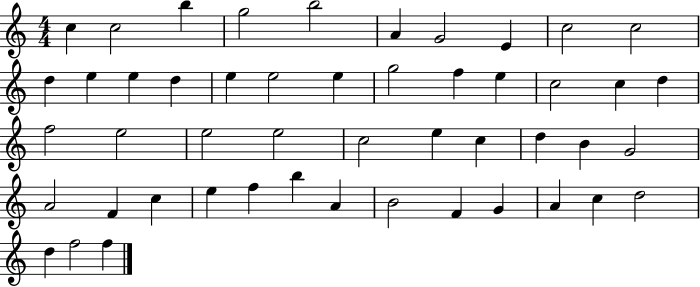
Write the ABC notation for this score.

X:1
T:
M:4/4
L:1/8
K:C
c2 c4 b2 | g4 b4 | A2 G4 E2 | c4 c4 |
d2 e2 e2 d2 | e2 e4 e2 | g4 f2 e2 | c4 c2 d2 |
f4 e4 | e4 e4 | c4 e2 c2 | d2 B2 G4 |
A4 F2 c2 | e2 f2 b2 A2 | B4 F2 G2 | A2 c2 d4 |
d2 f4 f2 |]